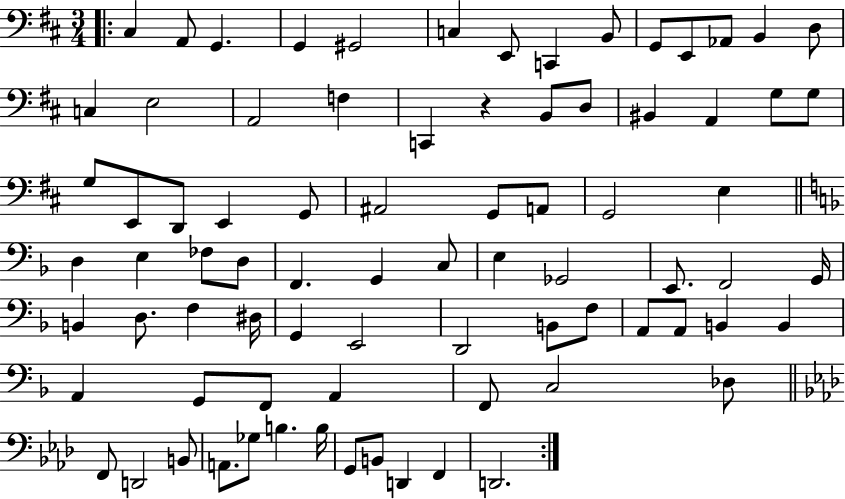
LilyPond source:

{
  \clef bass
  \numericTimeSignature
  \time 3/4
  \key d \major
  \repeat volta 2 { \bar ".|:" cis4 a,8 g,4. | g,4 gis,2 | c4 e,8 c,4 b,8 | g,8 e,8 aes,8 b,4 d8 | \break c4 e2 | a,2 f4 | c,4 r4 b,8 d8 | bis,4 a,4 g8 g8 | \break g8 e,8 d,8 e,4 g,8 | ais,2 g,8 a,8 | g,2 e4 | \bar "||" \break \key f \major d4 e4 fes8 d8 | f,4. g,4 c8 | e4 ges,2 | e,8. f,2 g,16 | \break b,4 d8. f4 dis16 | g,4 e,2 | d,2 b,8 f8 | a,8 a,8 b,4 b,4 | \break a,4 g,8 f,8 a,4 | f,8 c2 des8 | \bar "||" \break \key f \minor f,8 d,2 b,8 | a,8. ges8 b4. b16 | g,8 b,8 d,4 f,4 | d,2. | \break }
}